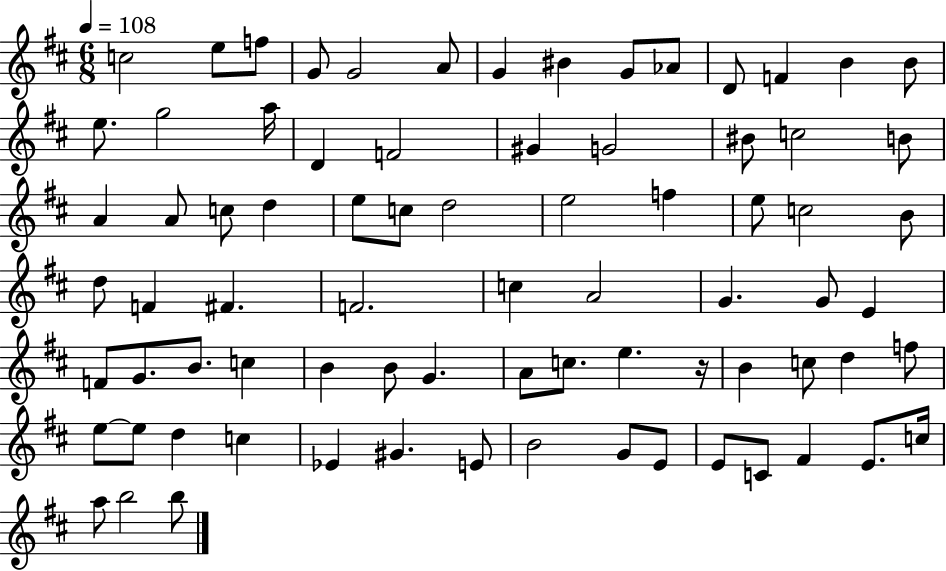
C5/h E5/e F5/e G4/e G4/h A4/e G4/q B#4/q G4/e Ab4/e D4/e F4/q B4/q B4/e E5/e. G5/h A5/s D4/q F4/h G#4/q G4/h B#4/e C5/h B4/e A4/q A4/e C5/e D5/q E5/e C5/e D5/h E5/h F5/q E5/e C5/h B4/e D5/e F4/q F#4/q. F4/h. C5/q A4/h G4/q. G4/e E4/q F4/e G4/e. B4/e. C5/q B4/q B4/e G4/q. A4/e C5/e. E5/q. R/s B4/q C5/e D5/q F5/e E5/e E5/e D5/q C5/q Eb4/q G#4/q. E4/e B4/h G4/e E4/e E4/e C4/e F#4/q E4/e. C5/s A5/e B5/h B5/e